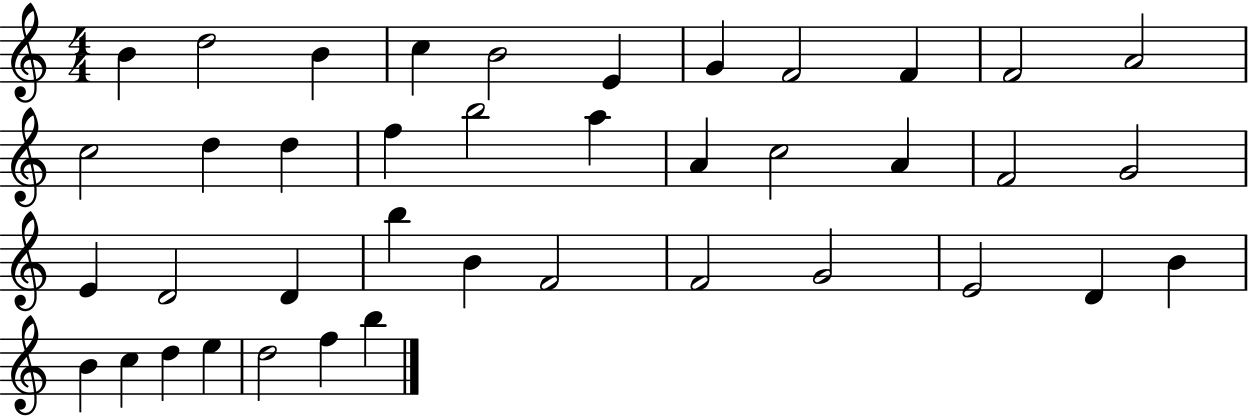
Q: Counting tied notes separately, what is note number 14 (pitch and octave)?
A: D5